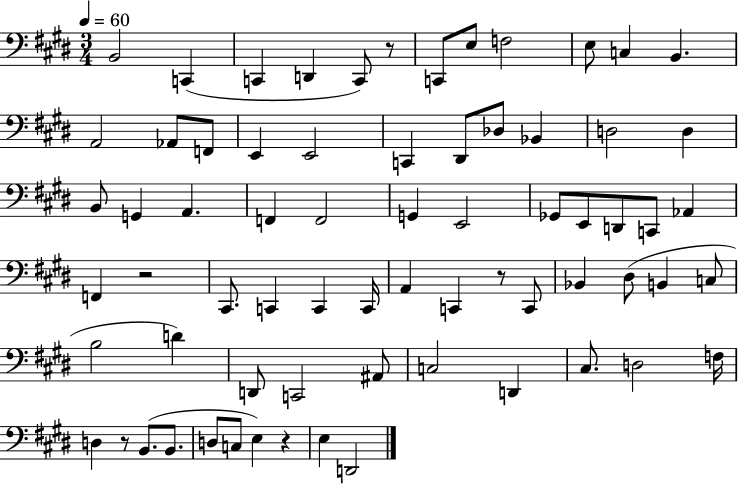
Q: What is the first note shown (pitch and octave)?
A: B2